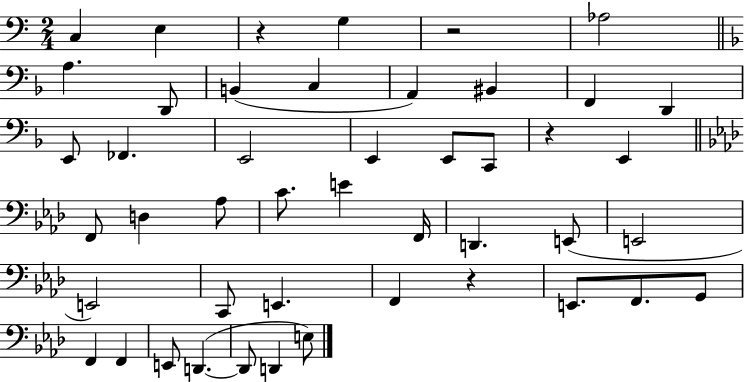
{
  \clef bass
  \numericTimeSignature
  \time 2/4
  \key c \major
  c4 e4 | r4 g4 | r2 | aes2 | \break \bar "||" \break \key f \major a4. d,8 | b,4( c4 | a,4) bis,4 | f,4 d,4 | \break e,8 fes,4. | e,2 | e,4 e,8 c,8 | r4 e,4 | \break \bar "||" \break \key aes \major f,8 d4 aes8 | c'8. e'4 f,16 | d,4. e,8( | e,2 | \break e,2) | c,8 e,4. | f,4 r4 | e,8. f,8. g,8 | \break f,4 f,4 | e,8 d,4.~( | d,8 d,4 e8) | \bar "|."
}